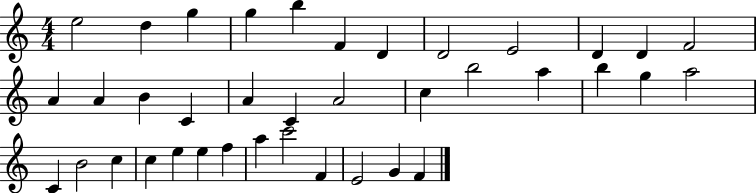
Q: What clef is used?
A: treble